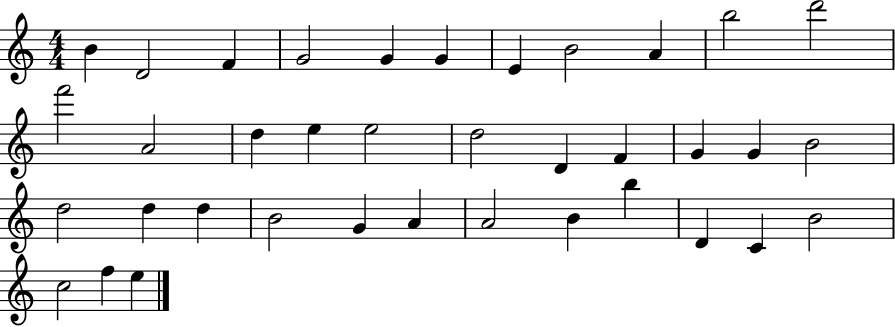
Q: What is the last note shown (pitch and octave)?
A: E5